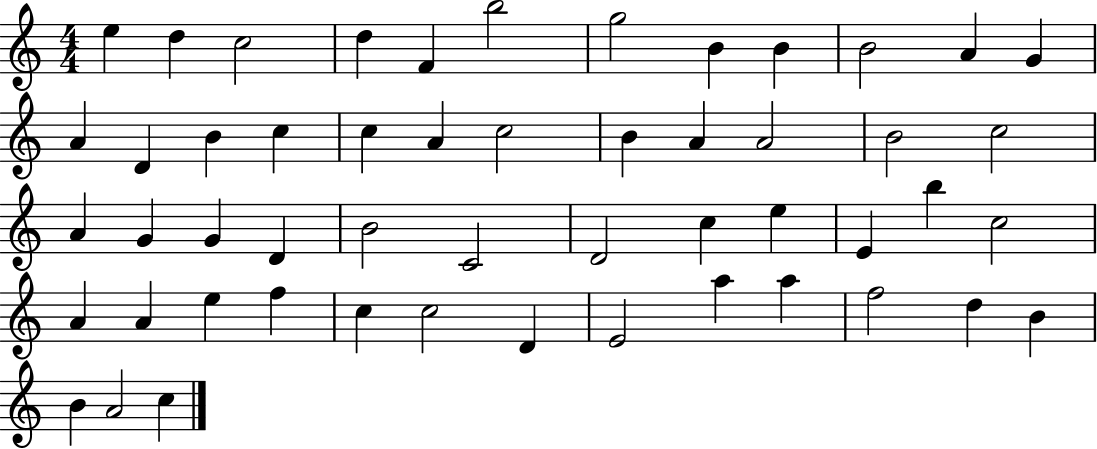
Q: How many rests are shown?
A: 0